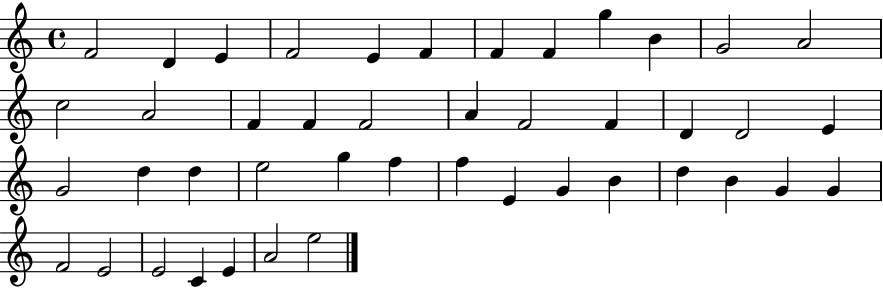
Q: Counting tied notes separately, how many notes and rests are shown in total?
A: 44